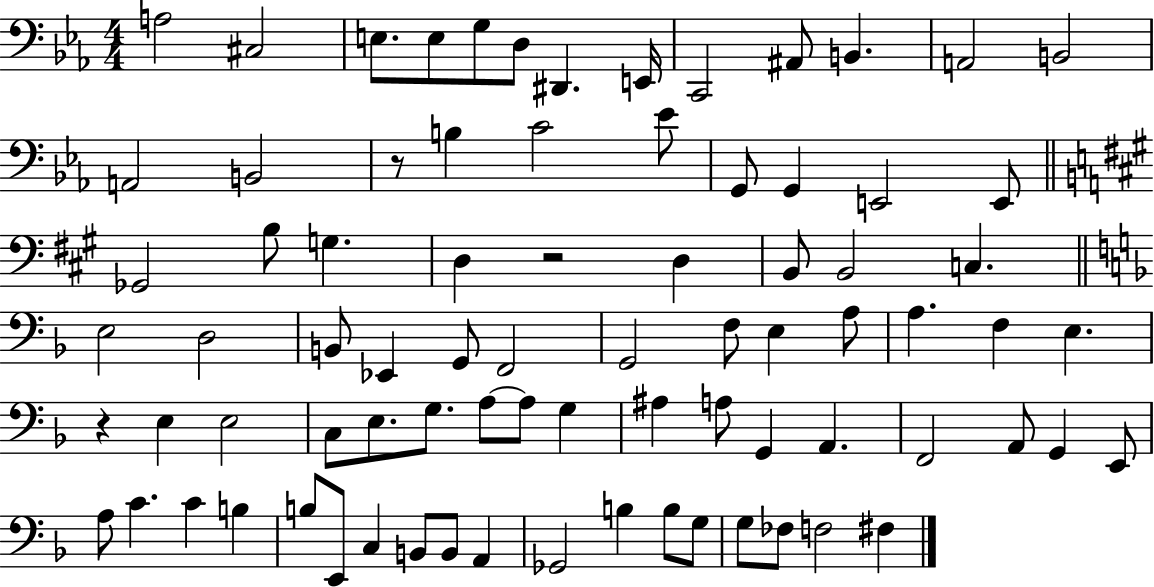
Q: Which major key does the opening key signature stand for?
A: Eb major